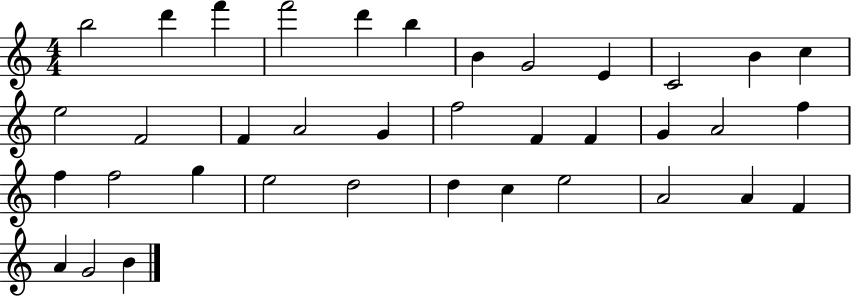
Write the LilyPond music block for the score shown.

{
  \clef treble
  \numericTimeSignature
  \time 4/4
  \key c \major
  b''2 d'''4 f'''4 | f'''2 d'''4 b''4 | b'4 g'2 e'4 | c'2 b'4 c''4 | \break e''2 f'2 | f'4 a'2 g'4 | f''2 f'4 f'4 | g'4 a'2 f''4 | \break f''4 f''2 g''4 | e''2 d''2 | d''4 c''4 e''2 | a'2 a'4 f'4 | \break a'4 g'2 b'4 | \bar "|."
}